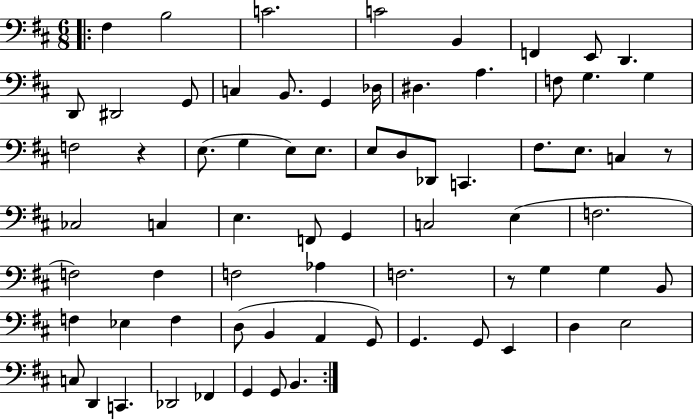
X:1
T:
M:6/8
L:1/8
K:D clef=bass
|: F,2 B,4 | =C6 | =C4 B,,2 | =F,,2 E,, D,,3 |
D,, ^D,,4 G,, | =C,2 B,,3/2 G,,2 _D,/2 | ^D,3 A,3 | =F, G,3 G,2 |
=F,4 z2 | (E,3/2 G,2 E,) E,3/2 | E, D, _D,, =C,,3 | F,3/2 E,3/2 =C,2 z |
_C,4 =C,2 | E,3 =F,, G,,2 | =C,4 (E,2 | =F,6 |
=F,4) =F,2 | =F,4 _A,2 | =F,6 | z G,2 G,2 B,, |
=F,2 _E,2 =F,2 | (D, B,,2 A,,2 G,,) | G,,3 G,, E,,2 | D,2 E,4 |
=C, D,,2 =C,,3 | _D,,4 _F,,2 | G,,2 G,, B,,3 :|